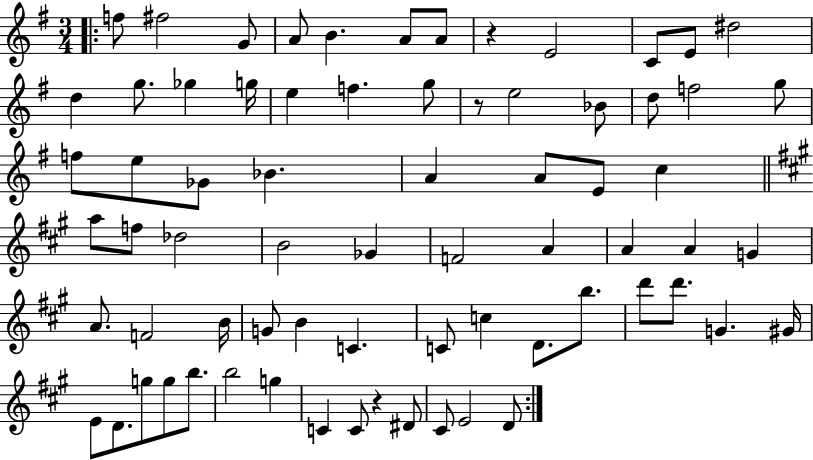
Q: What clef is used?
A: treble